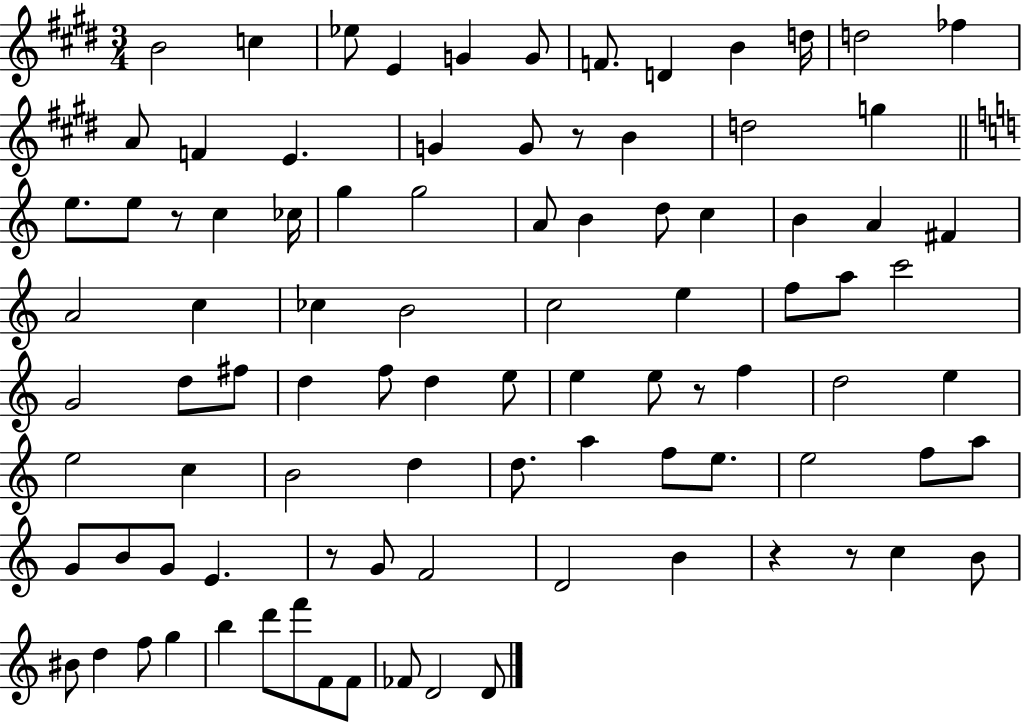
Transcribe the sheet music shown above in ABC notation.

X:1
T:
M:3/4
L:1/8
K:E
B4 =c2 | _e =E2 =G2 =G | =F3/2 =D2 B2 =d/2 | =d4 _f2 |
A =F2 E3 | =G2 =G z B2 | =d4 =g2 ||
K:C
e3/2 e z c2 _c/2 | g2 g4 | A B2 d c2 | B2 A2 ^F2 |
A4 c2 | _c2 B4 | c4 e2 | f a c'4 |
G4 d ^f | d2 f d2 e | e2 e z f2 | d4 e2 |
e4 c2 | B4 d2 | d3/2 a2 f e3/2 | e4 f a |
G B G E3 | z G F4 | D4 B2 | z2 z c2 B |
^B d2 f g2 | b2 d' f' F F | _F D4 D |]